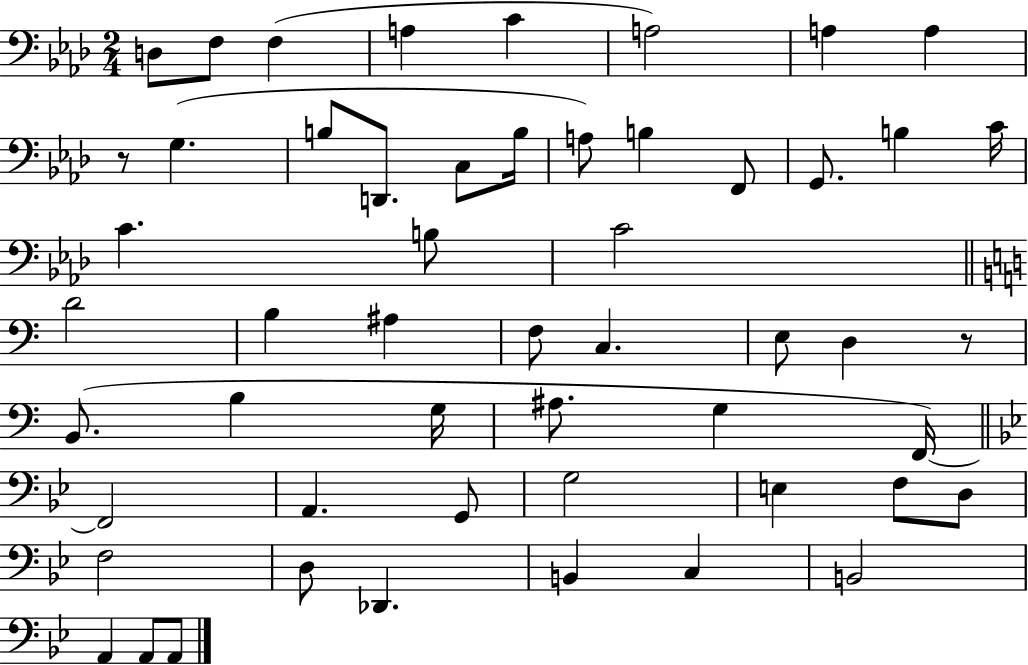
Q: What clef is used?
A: bass